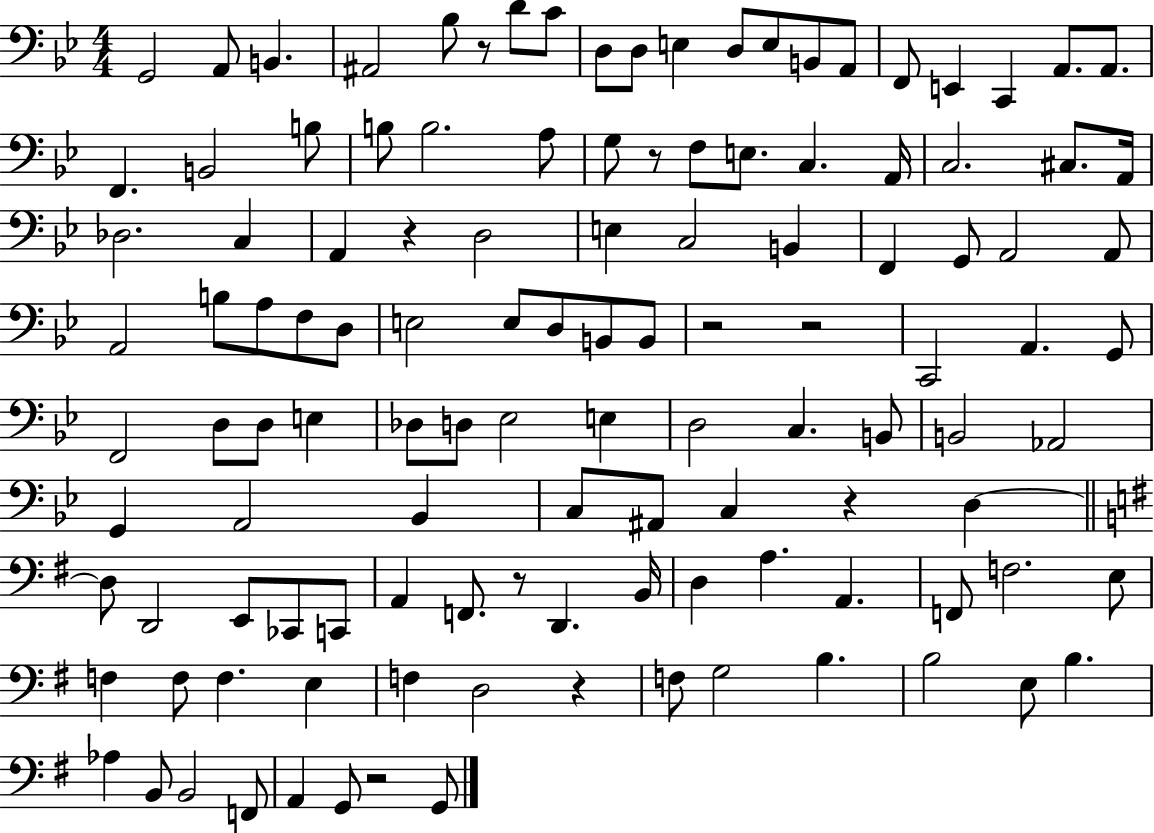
{
  \clef bass
  \numericTimeSignature
  \time 4/4
  \key bes \major
  g,2 a,8 b,4. | ais,2 bes8 r8 d'8 c'8 | d8 d8 e4 d8 e8 b,8 a,8 | f,8 e,4 c,4 a,8. a,8. | \break f,4. b,2 b8 | b8 b2. a8 | g8 r8 f8 e8. c4. a,16 | c2. cis8. a,16 | \break des2. c4 | a,4 r4 d2 | e4 c2 b,4 | f,4 g,8 a,2 a,8 | \break a,2 b8 a8 f8 d8 | e2 e8 d8 b,8 b,8 | r2 r2 | c,2 a,4. g,8 | \break f,2 d8 d8 e4 | des8 d8 ees2 e4 | d2 c4. b,8 | b,2 aes,2 | \break g,4 a,2 bes,4 | c8 ais,8 c4 r4 d4~ | \bar "||" \break \key g \major d8 d,2 e,8 ces,8 c,8 | a,4 f,8. r8 d,4. b,16 | d4 a4. a,4. | f,8 f2. e8 | \break f4 f8 f4. e4 | f4 d2 r4 | f8 g2 b4. | b2 e8 b4. | \break aes4 b,8 b,2 f,8 | a,4 g,8 r2 g,8 | \bar "|."
}